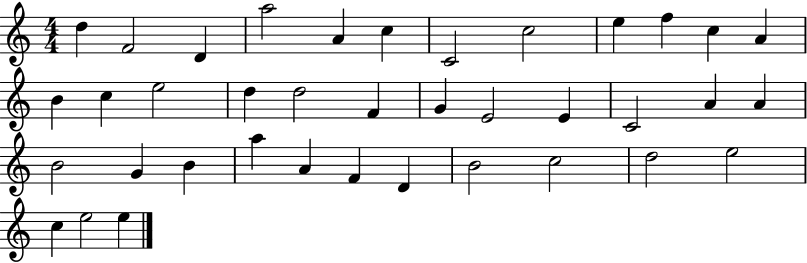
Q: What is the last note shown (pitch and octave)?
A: E5